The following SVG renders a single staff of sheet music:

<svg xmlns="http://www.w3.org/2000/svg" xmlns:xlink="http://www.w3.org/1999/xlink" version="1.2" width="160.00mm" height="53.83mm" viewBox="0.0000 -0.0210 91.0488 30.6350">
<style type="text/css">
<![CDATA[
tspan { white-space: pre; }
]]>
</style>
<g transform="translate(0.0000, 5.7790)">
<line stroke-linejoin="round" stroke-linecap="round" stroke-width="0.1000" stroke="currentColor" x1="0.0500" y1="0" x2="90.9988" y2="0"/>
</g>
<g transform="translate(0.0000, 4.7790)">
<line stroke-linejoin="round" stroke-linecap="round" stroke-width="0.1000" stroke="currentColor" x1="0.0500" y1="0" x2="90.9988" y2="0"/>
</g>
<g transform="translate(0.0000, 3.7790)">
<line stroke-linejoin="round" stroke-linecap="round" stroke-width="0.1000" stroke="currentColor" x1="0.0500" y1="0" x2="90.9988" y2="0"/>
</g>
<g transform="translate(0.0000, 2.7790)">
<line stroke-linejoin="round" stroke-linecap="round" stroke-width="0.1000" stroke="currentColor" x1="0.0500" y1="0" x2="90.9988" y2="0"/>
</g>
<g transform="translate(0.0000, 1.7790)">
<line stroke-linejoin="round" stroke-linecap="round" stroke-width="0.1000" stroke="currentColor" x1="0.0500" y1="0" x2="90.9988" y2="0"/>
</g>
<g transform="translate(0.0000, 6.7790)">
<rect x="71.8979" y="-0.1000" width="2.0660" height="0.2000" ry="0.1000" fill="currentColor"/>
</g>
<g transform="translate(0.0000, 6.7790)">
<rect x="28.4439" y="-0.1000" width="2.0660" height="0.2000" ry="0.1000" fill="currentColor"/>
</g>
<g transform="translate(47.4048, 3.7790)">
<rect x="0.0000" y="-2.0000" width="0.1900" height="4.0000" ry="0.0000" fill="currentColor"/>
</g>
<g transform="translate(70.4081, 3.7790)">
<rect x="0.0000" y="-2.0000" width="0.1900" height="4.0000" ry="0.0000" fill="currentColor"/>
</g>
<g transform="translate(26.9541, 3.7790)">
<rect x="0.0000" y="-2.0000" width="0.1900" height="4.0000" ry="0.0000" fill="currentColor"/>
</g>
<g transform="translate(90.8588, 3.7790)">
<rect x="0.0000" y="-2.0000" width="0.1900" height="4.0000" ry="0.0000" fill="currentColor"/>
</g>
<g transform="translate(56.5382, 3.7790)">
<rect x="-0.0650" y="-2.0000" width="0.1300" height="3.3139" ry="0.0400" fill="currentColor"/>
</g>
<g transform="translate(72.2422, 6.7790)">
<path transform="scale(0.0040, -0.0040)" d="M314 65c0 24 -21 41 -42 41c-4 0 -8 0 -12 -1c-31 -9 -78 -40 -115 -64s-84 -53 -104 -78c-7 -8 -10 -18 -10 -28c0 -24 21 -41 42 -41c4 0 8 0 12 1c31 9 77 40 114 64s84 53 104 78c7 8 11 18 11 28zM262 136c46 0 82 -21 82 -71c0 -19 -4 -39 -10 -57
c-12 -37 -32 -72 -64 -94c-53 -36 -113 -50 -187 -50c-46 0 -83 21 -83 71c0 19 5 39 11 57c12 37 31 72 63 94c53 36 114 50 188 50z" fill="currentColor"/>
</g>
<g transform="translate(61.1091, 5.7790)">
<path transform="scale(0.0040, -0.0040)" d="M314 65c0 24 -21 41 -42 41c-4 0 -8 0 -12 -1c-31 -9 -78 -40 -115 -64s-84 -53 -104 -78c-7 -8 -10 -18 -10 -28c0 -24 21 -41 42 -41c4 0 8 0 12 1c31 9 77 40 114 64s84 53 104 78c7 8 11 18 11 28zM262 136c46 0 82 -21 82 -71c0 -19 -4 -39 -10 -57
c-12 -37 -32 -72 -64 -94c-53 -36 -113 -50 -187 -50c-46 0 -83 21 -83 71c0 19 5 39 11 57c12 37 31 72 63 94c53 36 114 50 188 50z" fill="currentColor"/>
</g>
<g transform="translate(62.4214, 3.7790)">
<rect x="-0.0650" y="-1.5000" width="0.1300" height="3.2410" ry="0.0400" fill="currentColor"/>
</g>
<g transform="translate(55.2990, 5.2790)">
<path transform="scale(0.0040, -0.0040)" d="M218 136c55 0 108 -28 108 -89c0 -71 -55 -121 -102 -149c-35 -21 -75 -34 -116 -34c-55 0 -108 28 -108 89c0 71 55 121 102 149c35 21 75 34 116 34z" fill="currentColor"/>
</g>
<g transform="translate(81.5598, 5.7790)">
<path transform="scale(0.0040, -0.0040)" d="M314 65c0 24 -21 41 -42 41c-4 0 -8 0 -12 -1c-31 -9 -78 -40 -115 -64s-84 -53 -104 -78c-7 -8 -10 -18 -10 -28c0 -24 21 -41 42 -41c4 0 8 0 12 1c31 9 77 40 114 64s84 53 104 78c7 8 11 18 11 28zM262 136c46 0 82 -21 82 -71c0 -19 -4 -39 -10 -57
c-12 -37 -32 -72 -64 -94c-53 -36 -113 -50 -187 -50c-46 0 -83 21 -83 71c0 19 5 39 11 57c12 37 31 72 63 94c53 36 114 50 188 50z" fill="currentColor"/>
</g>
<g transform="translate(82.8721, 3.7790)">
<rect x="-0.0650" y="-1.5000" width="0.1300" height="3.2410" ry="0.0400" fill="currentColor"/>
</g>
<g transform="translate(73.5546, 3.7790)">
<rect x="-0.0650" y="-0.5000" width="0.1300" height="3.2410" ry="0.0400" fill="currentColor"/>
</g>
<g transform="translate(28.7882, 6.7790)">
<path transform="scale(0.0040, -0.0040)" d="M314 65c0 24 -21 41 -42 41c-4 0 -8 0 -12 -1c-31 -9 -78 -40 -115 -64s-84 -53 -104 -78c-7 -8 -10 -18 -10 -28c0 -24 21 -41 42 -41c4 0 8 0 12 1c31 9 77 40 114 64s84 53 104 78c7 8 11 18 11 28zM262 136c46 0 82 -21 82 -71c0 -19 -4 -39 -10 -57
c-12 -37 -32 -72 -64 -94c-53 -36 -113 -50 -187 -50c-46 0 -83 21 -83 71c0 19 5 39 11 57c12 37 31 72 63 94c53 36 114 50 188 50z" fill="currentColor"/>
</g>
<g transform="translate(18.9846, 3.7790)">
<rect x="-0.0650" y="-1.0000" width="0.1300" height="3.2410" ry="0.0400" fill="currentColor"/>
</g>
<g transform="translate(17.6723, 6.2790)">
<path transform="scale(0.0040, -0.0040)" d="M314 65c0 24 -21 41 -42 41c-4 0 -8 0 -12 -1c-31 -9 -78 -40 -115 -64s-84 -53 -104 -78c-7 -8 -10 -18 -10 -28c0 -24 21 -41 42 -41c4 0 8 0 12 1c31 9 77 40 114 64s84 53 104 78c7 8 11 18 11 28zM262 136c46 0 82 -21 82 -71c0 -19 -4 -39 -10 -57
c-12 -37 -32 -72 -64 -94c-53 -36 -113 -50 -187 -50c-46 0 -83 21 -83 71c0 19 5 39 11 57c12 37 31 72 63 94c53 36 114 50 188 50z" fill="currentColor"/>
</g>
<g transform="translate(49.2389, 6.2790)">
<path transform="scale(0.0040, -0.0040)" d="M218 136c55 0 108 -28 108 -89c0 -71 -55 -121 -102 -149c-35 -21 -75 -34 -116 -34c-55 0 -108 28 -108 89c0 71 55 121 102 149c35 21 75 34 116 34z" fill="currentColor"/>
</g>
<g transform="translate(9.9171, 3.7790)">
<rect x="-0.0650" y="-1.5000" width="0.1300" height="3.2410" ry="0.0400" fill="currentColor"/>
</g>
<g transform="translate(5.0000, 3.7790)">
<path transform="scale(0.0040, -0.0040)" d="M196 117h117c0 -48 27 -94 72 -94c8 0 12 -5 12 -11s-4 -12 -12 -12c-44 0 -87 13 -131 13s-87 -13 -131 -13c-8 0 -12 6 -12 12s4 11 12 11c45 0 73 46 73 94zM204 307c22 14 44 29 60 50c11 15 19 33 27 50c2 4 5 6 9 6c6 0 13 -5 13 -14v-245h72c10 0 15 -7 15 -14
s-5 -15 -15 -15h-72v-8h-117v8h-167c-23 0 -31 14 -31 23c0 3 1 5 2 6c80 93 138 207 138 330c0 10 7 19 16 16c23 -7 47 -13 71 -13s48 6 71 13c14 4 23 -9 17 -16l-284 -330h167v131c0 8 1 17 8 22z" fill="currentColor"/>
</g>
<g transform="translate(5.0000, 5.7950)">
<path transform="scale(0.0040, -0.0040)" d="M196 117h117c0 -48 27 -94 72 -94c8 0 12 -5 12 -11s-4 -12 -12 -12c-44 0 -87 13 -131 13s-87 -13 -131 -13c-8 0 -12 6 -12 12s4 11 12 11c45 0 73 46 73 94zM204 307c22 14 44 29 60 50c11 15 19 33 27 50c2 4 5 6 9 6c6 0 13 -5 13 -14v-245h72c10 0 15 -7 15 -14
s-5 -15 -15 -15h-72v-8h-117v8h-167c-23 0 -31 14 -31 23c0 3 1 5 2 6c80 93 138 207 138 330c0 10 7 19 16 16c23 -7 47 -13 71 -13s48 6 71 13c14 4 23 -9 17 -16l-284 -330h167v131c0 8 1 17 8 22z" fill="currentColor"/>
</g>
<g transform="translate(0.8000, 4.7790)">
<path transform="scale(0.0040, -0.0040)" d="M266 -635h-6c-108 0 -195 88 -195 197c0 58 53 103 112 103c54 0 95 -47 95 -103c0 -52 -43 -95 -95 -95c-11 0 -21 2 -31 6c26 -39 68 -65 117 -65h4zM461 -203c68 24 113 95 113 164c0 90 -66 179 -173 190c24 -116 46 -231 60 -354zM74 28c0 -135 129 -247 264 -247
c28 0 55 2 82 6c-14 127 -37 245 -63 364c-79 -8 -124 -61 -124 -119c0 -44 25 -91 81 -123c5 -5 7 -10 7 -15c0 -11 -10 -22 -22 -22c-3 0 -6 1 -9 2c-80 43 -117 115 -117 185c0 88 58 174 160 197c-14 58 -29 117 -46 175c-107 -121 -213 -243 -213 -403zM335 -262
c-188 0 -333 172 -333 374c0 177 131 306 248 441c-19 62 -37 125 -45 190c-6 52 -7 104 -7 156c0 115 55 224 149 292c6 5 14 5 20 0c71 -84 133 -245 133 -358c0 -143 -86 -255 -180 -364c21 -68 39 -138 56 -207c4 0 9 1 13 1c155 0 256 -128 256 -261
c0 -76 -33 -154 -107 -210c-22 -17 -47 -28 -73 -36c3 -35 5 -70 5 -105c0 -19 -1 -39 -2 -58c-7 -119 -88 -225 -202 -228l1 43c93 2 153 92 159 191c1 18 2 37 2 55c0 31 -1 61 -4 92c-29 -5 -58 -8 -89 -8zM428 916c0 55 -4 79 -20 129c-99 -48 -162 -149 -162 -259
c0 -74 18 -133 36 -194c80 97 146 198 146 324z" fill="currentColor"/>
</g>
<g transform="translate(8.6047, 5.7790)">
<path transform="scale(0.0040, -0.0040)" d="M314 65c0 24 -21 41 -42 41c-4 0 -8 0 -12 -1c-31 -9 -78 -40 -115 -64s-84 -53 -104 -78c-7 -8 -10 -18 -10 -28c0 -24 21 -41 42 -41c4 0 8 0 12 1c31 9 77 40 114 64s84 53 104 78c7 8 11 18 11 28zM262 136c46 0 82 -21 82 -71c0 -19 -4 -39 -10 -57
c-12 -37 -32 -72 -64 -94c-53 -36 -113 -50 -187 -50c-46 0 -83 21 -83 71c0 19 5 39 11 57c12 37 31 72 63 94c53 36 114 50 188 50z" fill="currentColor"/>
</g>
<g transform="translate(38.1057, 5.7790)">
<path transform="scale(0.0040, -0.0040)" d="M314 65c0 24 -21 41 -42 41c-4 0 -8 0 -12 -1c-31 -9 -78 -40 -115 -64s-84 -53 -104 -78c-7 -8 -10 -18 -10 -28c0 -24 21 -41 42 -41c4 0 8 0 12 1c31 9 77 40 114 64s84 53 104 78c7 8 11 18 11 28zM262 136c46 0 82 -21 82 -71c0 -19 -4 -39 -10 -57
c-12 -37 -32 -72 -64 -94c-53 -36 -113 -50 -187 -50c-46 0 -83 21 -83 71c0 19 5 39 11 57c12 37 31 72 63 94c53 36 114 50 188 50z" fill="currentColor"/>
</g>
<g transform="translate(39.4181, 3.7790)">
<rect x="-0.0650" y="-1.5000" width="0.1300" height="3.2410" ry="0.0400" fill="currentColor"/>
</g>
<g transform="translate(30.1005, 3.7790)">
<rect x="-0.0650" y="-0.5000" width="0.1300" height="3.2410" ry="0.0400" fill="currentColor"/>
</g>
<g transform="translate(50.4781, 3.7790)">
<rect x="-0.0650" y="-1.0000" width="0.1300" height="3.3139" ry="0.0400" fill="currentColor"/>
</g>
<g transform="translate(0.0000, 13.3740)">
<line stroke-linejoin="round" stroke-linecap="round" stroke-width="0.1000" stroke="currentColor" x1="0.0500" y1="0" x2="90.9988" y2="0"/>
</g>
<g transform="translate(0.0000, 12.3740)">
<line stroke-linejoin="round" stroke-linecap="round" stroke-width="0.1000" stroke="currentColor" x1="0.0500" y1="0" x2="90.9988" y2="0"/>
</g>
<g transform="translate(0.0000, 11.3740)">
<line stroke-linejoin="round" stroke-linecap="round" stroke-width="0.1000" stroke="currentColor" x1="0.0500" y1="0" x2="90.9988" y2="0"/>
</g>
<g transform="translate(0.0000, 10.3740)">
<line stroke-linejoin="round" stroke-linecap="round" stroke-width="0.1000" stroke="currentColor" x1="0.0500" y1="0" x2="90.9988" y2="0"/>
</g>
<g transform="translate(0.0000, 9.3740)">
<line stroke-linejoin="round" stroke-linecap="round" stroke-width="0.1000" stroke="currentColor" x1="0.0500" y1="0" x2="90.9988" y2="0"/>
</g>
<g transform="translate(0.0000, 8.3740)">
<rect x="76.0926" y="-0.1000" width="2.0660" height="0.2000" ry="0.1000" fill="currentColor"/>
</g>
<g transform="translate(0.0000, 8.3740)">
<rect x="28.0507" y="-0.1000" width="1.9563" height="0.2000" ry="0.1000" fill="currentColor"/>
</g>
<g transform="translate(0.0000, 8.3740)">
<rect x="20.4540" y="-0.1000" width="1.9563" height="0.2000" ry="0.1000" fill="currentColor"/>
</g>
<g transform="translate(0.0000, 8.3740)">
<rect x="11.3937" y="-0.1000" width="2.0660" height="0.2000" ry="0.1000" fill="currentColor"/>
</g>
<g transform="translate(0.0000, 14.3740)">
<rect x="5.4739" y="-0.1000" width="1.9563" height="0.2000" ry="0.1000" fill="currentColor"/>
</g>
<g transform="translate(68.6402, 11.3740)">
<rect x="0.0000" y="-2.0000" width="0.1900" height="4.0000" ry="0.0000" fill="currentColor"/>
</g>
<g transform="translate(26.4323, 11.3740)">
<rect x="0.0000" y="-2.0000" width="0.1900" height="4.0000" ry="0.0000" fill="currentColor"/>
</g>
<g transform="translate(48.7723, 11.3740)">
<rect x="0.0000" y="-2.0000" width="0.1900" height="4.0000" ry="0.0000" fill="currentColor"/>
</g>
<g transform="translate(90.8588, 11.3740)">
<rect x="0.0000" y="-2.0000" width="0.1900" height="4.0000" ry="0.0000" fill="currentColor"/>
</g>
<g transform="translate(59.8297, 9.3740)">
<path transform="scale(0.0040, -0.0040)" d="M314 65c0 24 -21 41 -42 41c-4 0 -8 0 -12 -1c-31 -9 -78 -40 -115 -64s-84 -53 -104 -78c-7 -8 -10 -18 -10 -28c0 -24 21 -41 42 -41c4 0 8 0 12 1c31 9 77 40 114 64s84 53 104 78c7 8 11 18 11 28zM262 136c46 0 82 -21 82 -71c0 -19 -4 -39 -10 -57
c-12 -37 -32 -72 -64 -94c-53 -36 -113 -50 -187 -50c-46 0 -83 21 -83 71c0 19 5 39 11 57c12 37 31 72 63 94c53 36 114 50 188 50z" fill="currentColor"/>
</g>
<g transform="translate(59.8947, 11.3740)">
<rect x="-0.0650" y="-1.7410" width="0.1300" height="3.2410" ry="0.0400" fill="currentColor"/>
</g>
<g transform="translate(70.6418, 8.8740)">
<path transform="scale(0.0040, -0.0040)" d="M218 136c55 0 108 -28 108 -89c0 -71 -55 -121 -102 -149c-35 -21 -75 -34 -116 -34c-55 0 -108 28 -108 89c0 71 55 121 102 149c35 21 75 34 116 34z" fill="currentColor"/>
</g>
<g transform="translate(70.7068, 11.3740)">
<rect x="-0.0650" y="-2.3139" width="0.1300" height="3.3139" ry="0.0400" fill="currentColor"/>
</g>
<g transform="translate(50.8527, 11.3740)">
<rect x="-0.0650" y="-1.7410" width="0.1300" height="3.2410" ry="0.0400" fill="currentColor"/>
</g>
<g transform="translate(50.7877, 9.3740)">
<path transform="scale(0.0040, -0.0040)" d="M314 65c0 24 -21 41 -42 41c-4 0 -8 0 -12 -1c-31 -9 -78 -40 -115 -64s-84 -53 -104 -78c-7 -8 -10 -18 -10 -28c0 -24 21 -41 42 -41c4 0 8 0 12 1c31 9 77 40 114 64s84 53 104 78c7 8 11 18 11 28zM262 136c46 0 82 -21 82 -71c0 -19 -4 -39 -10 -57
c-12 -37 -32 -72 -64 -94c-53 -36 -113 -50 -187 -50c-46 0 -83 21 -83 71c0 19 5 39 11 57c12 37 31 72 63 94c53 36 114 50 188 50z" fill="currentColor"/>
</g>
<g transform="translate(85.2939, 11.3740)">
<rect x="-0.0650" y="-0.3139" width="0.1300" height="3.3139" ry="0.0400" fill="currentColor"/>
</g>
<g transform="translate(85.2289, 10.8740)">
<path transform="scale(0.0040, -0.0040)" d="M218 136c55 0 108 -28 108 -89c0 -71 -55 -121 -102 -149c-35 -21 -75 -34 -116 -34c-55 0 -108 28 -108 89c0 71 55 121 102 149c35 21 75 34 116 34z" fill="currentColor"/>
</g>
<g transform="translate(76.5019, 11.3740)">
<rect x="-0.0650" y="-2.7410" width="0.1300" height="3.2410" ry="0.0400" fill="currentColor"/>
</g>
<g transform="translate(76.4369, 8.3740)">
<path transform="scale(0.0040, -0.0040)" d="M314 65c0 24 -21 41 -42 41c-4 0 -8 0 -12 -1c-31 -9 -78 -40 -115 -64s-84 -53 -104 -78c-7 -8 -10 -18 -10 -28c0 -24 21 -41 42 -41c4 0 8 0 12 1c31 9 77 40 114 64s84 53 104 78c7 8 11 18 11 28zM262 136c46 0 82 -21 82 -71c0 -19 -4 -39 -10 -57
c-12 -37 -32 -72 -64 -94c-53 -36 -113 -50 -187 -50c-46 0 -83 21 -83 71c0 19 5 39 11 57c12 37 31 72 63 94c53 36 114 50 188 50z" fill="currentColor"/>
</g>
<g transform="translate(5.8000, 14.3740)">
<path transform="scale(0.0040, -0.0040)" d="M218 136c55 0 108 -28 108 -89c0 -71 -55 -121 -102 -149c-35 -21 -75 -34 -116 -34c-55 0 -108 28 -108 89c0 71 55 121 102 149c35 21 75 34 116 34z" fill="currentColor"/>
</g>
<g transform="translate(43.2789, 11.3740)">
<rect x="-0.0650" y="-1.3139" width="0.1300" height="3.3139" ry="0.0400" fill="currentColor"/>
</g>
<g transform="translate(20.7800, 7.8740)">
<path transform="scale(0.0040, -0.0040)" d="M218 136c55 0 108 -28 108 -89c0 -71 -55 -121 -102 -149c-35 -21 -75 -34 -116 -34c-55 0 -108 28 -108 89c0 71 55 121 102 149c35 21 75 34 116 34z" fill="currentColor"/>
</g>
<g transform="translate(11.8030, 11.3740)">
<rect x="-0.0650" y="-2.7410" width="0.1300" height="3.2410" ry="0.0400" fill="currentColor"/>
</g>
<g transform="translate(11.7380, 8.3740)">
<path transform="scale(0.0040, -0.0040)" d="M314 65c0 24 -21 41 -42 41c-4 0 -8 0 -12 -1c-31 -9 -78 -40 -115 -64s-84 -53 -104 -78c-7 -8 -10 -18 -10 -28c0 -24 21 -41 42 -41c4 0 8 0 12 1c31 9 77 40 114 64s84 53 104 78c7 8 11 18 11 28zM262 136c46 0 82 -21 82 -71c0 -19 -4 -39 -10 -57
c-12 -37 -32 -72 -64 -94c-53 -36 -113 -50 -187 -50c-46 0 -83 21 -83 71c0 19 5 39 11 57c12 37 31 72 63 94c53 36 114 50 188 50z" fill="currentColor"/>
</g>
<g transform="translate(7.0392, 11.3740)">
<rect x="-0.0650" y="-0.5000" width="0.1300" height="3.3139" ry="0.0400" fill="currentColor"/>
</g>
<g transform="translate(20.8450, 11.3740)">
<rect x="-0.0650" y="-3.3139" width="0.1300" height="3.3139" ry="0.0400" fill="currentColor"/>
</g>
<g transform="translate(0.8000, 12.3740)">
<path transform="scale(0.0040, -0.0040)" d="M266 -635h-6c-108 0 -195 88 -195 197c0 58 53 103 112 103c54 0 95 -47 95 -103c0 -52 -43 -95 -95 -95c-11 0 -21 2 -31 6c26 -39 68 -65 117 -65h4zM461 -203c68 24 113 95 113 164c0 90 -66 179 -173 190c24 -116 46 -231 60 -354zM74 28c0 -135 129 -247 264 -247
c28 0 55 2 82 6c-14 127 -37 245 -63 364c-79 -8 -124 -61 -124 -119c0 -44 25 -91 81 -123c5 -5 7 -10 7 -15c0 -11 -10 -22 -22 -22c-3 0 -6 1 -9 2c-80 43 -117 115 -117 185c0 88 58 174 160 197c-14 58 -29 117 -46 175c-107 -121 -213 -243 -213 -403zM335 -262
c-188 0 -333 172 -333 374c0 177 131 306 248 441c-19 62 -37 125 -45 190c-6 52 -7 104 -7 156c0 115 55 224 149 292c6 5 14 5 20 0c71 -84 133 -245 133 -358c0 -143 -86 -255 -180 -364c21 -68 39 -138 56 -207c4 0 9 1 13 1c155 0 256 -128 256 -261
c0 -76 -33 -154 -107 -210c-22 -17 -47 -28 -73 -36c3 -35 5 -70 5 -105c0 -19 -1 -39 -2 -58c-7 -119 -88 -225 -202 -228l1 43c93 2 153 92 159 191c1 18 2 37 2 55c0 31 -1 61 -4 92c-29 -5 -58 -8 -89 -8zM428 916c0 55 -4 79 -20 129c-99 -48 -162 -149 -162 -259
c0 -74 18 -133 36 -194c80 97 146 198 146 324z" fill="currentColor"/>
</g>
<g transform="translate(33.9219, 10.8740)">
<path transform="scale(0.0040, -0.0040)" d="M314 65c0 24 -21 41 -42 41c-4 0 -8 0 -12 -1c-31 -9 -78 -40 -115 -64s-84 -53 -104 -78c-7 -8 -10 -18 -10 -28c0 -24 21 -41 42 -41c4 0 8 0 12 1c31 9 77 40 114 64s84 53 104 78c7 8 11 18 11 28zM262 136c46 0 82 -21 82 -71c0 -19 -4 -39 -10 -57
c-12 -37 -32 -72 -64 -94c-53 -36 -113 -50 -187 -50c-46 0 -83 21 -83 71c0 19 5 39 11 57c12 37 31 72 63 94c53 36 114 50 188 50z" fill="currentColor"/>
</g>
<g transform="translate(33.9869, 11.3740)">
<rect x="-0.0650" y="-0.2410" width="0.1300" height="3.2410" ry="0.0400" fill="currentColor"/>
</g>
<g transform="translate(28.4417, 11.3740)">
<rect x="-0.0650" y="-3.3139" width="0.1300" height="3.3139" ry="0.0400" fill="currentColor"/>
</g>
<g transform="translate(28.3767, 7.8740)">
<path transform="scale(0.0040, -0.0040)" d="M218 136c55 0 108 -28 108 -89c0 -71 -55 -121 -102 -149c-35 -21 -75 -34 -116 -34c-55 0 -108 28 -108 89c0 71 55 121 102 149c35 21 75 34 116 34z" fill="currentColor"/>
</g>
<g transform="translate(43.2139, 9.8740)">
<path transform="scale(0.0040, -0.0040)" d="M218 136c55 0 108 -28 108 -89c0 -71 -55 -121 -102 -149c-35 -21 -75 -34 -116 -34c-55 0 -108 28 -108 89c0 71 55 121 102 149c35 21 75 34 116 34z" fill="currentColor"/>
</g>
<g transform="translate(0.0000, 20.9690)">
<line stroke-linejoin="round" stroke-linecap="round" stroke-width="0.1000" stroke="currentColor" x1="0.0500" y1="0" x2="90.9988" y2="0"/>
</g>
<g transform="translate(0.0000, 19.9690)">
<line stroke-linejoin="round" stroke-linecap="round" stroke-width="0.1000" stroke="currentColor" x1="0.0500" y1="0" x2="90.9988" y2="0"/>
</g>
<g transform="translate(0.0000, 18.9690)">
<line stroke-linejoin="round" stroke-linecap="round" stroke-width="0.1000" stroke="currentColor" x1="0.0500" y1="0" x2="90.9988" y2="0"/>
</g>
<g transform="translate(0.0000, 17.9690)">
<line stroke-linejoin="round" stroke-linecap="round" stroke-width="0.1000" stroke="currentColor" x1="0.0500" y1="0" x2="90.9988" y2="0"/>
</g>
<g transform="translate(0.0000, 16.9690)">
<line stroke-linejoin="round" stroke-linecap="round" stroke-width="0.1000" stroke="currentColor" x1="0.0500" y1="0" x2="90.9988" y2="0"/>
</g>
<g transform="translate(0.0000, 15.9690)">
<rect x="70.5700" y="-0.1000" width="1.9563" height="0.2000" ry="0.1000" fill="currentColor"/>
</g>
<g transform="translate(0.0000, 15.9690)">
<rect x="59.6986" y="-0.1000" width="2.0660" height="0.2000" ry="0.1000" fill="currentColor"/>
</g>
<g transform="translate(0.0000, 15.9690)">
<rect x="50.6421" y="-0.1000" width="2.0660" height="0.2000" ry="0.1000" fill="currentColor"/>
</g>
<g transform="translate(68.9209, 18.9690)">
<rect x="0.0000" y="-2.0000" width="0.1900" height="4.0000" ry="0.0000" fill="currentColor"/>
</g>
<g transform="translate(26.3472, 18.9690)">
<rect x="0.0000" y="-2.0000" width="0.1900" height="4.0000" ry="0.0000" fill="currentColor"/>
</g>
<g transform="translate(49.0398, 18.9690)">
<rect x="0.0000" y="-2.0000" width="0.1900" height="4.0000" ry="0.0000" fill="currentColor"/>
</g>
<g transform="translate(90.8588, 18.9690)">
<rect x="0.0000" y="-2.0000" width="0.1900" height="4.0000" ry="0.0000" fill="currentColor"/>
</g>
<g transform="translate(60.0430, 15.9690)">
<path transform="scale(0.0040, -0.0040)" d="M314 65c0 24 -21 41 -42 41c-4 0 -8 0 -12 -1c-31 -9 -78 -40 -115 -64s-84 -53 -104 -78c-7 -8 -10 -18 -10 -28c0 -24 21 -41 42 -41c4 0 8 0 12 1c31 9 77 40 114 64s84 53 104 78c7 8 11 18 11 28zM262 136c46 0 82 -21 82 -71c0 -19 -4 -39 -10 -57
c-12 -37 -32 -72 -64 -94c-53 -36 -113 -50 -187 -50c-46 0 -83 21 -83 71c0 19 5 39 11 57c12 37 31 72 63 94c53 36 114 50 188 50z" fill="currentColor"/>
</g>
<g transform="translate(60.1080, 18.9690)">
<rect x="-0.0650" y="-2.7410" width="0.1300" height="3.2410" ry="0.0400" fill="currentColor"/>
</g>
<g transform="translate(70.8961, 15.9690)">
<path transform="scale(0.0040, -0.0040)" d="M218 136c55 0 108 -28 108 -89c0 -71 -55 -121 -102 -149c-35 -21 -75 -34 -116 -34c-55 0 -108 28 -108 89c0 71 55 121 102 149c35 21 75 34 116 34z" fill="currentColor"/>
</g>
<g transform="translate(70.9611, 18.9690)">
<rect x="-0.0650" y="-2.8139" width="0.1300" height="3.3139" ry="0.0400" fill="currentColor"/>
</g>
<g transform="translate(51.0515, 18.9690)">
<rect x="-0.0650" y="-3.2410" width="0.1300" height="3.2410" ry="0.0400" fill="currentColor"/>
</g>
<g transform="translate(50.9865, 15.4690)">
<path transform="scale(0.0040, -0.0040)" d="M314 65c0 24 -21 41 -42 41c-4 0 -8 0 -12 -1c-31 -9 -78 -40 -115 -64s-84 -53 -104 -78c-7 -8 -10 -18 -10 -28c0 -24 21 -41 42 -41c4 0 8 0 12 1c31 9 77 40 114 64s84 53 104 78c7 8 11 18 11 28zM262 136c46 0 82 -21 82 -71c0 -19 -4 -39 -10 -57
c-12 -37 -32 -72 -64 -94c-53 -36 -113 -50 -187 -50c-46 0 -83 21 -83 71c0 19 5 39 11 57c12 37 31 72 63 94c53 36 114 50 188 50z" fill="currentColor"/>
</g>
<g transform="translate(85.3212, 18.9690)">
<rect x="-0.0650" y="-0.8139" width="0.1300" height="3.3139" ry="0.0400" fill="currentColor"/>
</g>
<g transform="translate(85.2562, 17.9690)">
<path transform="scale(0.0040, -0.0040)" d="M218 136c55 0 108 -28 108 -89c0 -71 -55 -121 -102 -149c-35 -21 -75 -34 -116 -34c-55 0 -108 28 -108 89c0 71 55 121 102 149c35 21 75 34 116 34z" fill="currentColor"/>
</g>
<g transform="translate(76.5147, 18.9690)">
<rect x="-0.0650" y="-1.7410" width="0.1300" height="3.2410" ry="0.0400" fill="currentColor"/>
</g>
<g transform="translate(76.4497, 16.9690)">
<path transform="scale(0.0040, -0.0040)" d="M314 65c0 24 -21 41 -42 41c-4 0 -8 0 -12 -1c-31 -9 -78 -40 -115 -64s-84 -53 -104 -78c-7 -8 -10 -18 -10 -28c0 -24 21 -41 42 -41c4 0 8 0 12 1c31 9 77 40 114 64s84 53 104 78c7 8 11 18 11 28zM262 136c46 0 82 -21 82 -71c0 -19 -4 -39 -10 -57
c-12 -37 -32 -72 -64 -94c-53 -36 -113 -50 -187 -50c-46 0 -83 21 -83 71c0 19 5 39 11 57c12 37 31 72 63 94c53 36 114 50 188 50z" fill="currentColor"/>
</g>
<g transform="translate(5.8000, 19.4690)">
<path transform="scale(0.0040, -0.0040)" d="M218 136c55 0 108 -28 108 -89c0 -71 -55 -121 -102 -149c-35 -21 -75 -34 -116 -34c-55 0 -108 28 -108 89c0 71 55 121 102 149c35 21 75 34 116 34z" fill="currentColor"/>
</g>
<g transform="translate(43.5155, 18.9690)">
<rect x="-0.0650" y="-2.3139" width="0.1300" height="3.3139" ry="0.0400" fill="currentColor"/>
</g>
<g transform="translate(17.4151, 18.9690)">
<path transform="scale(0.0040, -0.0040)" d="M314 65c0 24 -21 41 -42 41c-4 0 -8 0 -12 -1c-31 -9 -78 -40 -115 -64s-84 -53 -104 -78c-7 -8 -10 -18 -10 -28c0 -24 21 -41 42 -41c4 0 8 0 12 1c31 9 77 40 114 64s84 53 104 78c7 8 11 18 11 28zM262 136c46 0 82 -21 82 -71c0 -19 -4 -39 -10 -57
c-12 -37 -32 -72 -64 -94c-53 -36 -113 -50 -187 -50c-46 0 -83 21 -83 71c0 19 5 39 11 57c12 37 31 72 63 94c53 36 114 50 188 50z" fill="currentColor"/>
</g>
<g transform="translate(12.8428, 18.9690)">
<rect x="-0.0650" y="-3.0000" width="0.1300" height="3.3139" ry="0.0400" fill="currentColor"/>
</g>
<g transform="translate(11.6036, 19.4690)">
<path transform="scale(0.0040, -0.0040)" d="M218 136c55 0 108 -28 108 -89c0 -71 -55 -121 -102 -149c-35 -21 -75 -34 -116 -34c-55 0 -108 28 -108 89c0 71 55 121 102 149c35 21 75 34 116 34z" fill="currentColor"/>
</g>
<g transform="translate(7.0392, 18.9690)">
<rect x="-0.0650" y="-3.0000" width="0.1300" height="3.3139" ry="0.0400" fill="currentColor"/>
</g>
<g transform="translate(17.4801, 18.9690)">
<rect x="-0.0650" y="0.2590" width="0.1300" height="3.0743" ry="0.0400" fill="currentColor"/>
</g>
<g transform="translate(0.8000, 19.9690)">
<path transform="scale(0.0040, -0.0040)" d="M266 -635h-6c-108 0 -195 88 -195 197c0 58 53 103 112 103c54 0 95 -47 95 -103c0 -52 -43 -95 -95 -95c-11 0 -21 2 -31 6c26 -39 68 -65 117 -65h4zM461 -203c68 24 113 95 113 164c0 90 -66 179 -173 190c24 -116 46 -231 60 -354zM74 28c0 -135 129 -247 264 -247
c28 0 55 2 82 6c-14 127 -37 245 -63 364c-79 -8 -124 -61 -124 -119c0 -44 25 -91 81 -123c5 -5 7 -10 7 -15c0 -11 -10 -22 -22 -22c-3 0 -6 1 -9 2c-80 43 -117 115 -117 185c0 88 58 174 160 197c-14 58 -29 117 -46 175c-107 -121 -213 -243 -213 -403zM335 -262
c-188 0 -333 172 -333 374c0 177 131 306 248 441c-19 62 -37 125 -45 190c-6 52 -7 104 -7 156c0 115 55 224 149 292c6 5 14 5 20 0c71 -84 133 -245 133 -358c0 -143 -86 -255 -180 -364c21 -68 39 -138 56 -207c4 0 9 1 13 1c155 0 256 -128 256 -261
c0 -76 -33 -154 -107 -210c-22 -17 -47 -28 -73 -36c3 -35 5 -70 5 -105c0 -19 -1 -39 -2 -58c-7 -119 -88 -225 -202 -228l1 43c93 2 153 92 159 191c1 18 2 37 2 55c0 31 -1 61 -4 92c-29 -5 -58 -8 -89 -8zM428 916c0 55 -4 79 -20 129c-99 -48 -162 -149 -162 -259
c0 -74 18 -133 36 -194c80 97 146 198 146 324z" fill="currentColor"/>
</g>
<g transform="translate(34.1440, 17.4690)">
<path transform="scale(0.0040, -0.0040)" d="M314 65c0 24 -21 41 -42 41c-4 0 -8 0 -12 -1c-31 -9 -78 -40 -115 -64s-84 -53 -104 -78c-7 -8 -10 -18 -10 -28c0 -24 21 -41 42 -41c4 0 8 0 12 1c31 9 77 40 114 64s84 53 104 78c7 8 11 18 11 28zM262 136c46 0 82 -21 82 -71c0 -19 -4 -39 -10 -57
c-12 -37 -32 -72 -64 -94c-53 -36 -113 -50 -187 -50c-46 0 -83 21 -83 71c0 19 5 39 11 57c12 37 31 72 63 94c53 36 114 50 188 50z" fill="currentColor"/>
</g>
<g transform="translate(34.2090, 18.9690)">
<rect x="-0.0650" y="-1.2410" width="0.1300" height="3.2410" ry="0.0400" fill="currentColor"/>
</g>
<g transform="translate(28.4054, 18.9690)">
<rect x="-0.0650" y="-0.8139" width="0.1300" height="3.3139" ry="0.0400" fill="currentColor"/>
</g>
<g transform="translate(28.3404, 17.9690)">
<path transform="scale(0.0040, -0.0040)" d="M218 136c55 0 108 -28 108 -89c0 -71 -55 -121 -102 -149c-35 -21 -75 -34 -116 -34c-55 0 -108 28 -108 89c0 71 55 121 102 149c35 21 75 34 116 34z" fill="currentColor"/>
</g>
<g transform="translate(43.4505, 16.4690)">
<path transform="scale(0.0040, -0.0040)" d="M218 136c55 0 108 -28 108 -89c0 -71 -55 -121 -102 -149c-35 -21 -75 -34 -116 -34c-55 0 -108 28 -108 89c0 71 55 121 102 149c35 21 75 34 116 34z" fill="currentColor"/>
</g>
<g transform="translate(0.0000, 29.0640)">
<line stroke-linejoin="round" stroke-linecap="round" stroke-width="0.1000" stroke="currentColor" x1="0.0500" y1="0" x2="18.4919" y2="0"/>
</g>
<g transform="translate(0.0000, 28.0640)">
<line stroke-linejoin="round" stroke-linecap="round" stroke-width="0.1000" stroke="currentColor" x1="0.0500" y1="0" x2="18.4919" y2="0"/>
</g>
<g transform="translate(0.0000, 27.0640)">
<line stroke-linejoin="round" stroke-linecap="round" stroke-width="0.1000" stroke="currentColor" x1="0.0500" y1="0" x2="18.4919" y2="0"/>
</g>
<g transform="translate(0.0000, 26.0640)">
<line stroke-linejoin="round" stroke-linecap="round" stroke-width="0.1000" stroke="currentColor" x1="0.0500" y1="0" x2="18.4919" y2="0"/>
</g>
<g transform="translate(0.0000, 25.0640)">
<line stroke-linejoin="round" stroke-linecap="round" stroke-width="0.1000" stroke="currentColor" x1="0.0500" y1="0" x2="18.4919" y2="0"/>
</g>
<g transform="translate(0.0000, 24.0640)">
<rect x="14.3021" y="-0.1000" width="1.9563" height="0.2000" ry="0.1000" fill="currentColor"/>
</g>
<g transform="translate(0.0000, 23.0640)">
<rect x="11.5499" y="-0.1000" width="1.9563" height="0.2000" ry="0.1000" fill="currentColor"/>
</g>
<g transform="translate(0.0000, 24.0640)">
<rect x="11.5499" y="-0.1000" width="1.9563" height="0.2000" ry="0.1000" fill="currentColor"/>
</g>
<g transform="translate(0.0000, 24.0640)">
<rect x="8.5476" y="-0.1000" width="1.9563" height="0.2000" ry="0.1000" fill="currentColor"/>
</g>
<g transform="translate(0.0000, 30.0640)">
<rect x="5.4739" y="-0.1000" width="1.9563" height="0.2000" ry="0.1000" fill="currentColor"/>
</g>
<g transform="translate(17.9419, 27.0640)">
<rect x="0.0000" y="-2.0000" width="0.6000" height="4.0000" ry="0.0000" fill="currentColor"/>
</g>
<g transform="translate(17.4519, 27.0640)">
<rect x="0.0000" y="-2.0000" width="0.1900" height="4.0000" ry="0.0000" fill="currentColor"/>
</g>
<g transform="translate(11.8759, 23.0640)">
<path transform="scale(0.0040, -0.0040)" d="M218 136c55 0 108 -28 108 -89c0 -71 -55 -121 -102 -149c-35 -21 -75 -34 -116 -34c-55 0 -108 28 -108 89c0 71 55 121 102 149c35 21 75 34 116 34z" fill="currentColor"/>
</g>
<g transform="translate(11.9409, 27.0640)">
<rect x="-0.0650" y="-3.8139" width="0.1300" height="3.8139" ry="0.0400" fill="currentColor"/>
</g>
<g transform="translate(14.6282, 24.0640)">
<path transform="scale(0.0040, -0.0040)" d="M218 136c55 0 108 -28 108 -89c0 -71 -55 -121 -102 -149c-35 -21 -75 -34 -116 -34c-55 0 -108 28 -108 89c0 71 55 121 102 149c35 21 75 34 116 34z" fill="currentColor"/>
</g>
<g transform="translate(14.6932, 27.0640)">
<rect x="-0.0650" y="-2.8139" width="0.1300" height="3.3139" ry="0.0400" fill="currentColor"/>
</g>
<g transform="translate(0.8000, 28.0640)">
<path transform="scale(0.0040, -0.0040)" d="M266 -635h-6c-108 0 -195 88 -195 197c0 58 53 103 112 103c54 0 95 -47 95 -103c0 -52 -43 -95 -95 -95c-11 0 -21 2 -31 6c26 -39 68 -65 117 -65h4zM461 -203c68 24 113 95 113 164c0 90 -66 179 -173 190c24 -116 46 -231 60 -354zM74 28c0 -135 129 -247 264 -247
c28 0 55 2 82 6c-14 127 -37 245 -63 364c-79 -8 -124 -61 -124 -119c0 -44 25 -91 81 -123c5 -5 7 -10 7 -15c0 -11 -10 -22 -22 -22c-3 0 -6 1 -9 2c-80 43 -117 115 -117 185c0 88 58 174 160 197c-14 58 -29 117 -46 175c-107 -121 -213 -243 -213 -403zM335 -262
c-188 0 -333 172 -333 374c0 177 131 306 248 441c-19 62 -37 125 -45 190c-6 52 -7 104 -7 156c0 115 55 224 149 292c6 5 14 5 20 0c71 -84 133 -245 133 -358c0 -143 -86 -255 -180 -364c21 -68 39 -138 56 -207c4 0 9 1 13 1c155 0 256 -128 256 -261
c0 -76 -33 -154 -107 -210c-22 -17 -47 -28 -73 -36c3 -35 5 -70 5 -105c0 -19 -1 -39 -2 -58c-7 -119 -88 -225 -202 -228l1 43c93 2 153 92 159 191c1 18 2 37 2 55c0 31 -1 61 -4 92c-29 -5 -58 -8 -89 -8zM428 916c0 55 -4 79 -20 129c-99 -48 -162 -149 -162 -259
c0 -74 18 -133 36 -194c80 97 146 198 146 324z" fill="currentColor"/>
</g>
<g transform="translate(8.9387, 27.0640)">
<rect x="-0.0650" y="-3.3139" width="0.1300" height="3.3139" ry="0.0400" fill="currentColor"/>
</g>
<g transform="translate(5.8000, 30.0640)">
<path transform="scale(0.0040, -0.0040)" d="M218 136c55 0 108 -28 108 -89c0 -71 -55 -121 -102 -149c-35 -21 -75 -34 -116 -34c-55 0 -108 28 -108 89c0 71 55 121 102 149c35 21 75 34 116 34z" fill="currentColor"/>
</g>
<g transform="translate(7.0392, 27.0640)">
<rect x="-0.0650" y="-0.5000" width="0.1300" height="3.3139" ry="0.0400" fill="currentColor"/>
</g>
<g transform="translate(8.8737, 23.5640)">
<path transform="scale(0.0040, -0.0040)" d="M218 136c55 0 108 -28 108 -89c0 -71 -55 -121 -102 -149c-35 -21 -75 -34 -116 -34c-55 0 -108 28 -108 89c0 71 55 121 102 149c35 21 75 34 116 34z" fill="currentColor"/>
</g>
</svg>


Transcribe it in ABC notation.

X:1
T:
M:4/4
L:1/8
K:C
E4 D4 | C4 E4 | D2 F2 E4 | C4 E4 |
C2 a4 b2 | b2 c4 e2 | f4 f4 | g2 a4 c2 |
A2 A2 B4 | d2 e4 g2 | b4 a4 | a2 f4 d2 |
C2 b2 c'2 a2 |]